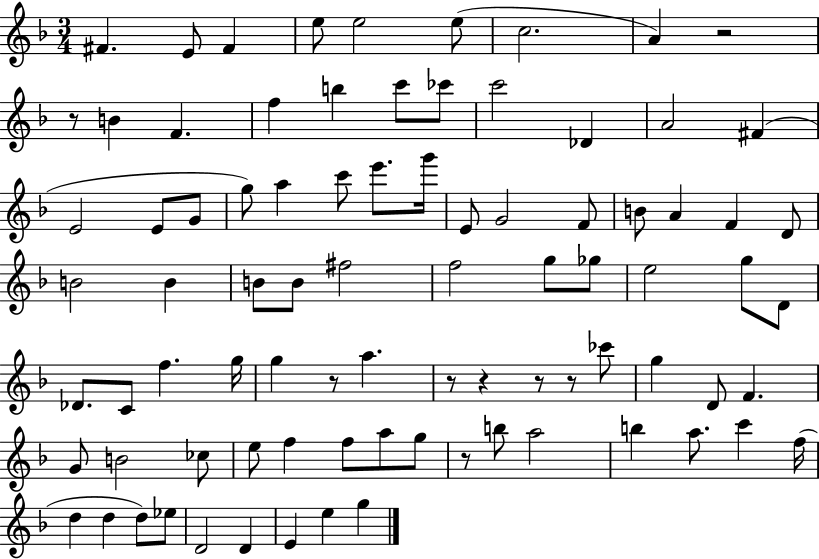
X:1
T:
M:3/4
L:1/8
K:F
^F3 E ^F2 | e e4 (e | c6 | A2) z4 |
z =B2 F3 | f2 =b2 c' _c' | c'4 _D2 | A4 (^F2 |
E4 E G | g) a2 c' e'3/2 g'/2 | E G4 F | =B A2 F2 D |
=B4 =B2 | =B =B ^f4 | f4 g _g | e4 g D |
_D3/2 C f3 g/2 | g2 z a3 | z z2 z z _c' | g2 D F3 |
G =B4 _c | e f2 f a g | z =b a4 | =b2 a3/2 c'2 (f/2 |
d2 d2 d) _e | D4 D2 | E2 e2 g2 |]